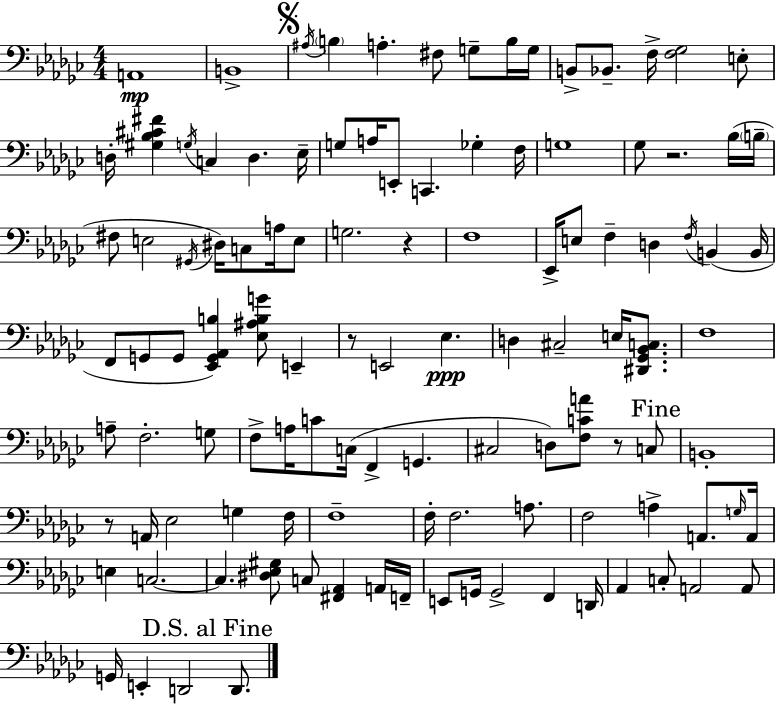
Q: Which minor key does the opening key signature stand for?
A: Eb minor